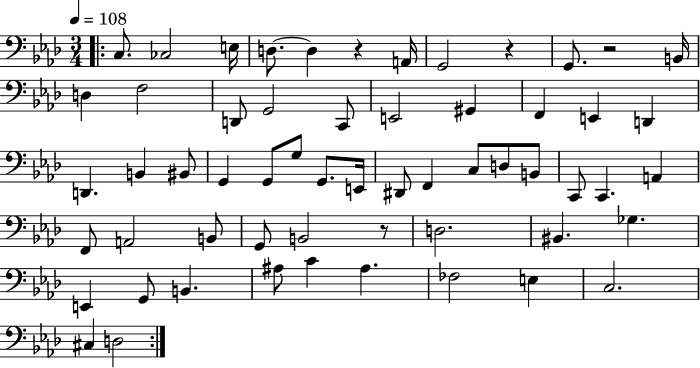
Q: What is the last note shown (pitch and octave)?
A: D3